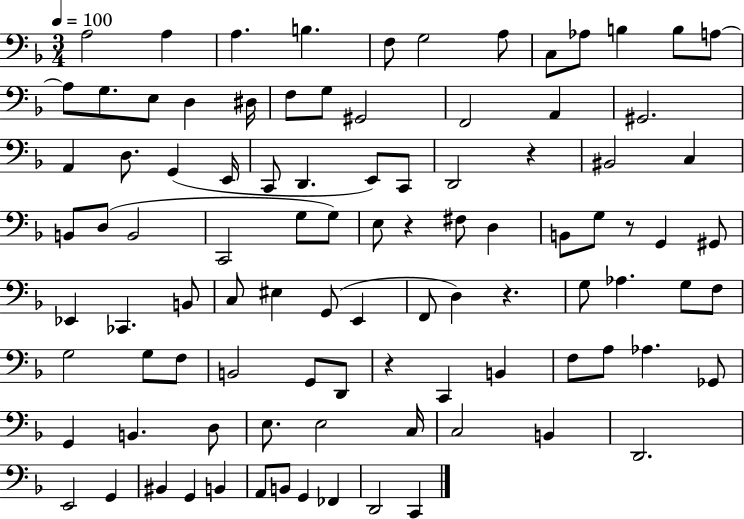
A3/h A3/q A3/q. B3/q. F3/e G3/h A3/e C3/e Ab3/e B3/q B3/e A3/e A3/e G3/e. E3/e D3/q D#3/s F3/e G3/e G#2/h F2/h A2/q G#2/h. A2/q D3/e. G2/q E2/s C2/e D2/q. E2/e C2/e D2/h R/q B#2/h C3/q B2/e D3/e B2/h C2/h G3/e G3/e E3/e R/q F#3/e D3/q B2/e G3/e R/e G2/q G#2/e Eb2/q Cb2/q. B2/e C3/e E#3/q G2/e E2/q F2/e D3/q R/q. G3/e Ab3/q. G3/e F3/e G3/h G3/e F3/e B2/h G2/e D2/e R/q C2/q B2/q F3/e A3/e Ab3/q. Gb2/e G2/q B2/q. D3/e E3/e. E3/h C3/s C3/h B2/q D2/h. E2/h G2/q B#2/q G2/q B2/q A2/e B2/e G2/q Fb2/q D2/h C2/q